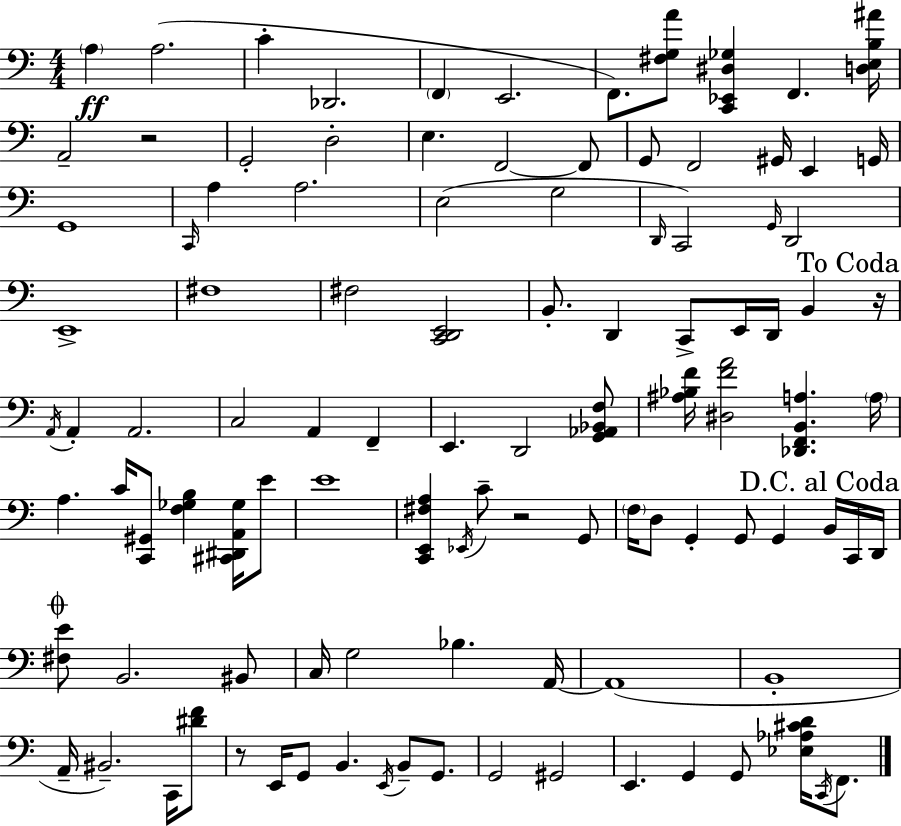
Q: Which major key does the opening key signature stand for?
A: C major